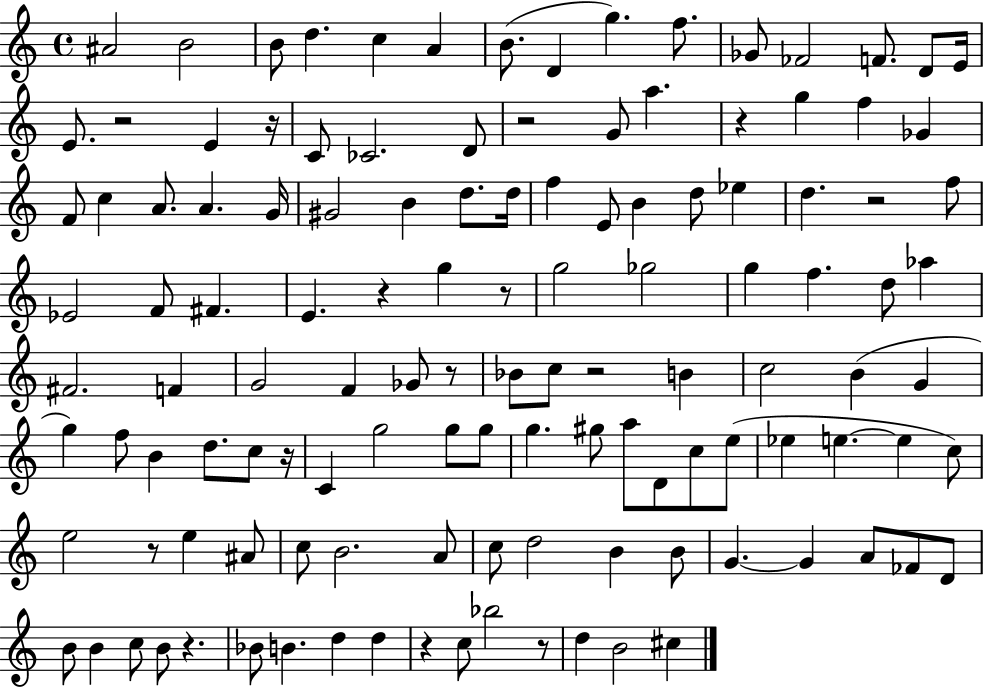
{
  \clef treble
  \time 4/4
  \defaultTimeSignature
  \key c \major
  ais'2 b'2 | b'8 d''4. c''4 a'4 | b'8.( d'4 g''4.) f''8. | ges'8 fes'2 f'8. d'8 e'16 | \break e'8. r2 e'4 r16 | c'8 ces'2. d'8 | r2 g'8 a''4. | r4 g''4 f''4 ges'4 | \break f'8 c''4 a'8. a'4. g'16 | gis'2 b'4 d''8. d''16 | f''4 e'8 b'4 d''8 ees''4 | d''4. r2 f''8 | \break ees'2 f'8 fis'4. | e'4. r4 g''4 r8 | g''2 ges''2 | g''4 f''4. d''8 aes''4 | \break fis'2. f'4 | g'2 f'4 ges'8 r8 | bes'8 c''8 r2 b'4 | c''2 b'4( g'4 | \break g''4) f''8 b'4 d''8. c''8 r16 | c'4 g''2 g''8 g''8 | g''4. gis''8 a''8 d'8 c''8 e''8( | ees''4 e''4.~ e''4 c''8) | \break e''2 r8 e''4 ais'8 | c''8 b'2. a'8 | c''8 d''2 b'4 b'8 | g'4.~ g'4 a'8 fes'8 d'8 | \break b'8 b'4 c''8 b'8 r4. | bes'8 b'4. d''4 d''4 | r4 c''8 bes''2 r8 | d''4 b'2 cis''4 | \break \bar "|."
}